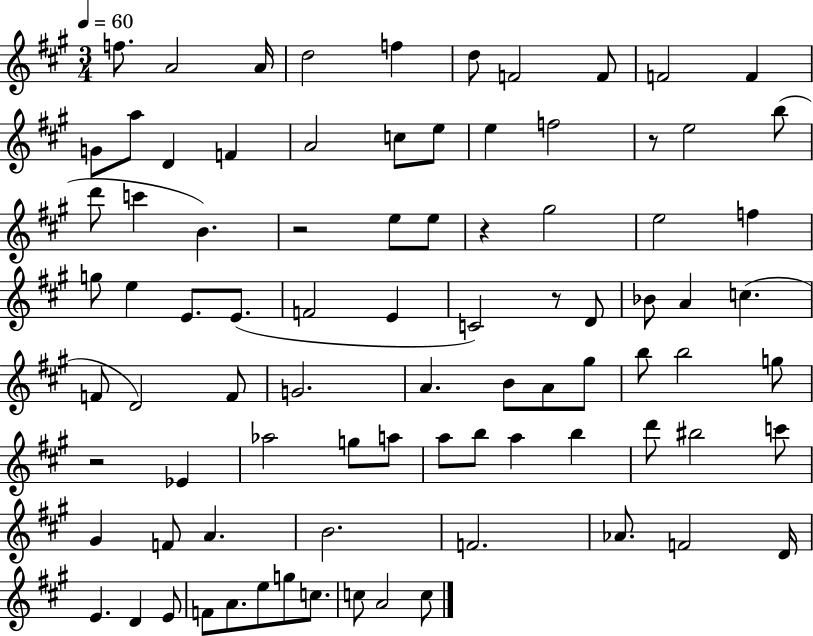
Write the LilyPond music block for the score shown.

{
  \clef treble
  \numericTimeSignature
  \time 3/4
  \key a \major
  \tempo 4 = 60
  f''8. a'2 a'16 | d''2 f''4 | d''8 f'2 f'8 | f'2 f'4 | \break g'8 a''8 d'4 f'4 | a'2 c''8 e''8 | e''4 f''2 | r8 e''2 b''8( | \break d'''8 c'''4 b'4.) | r2 e''8 e''8 | r4 gis''2 | e''2 f''4 | \break g''8 e''4 e'8. e'8.( | f'2 e'4 | c'2) r8 d'8 | bes'8 a'4 c''4.( | \break f'8 d'2) f'8 | g'2. | a'4. b'8 a'8 gis''8 | b''8 b''2 g''8 | \break r2 ees'4 | aes''2 g''8 a''8 | a''8 b''8 a''4 b''4 | d'''8 bis''2 c'''8 | \break gis'4 f'8 a'4. | b'2. | f'2. | aes'8. f'2 d'16 | \break e'4. d'4 e'8 | f'8 a'8. e''8 g''8 c''8. | c''8 a'2 c''8 | \bar "|."
}